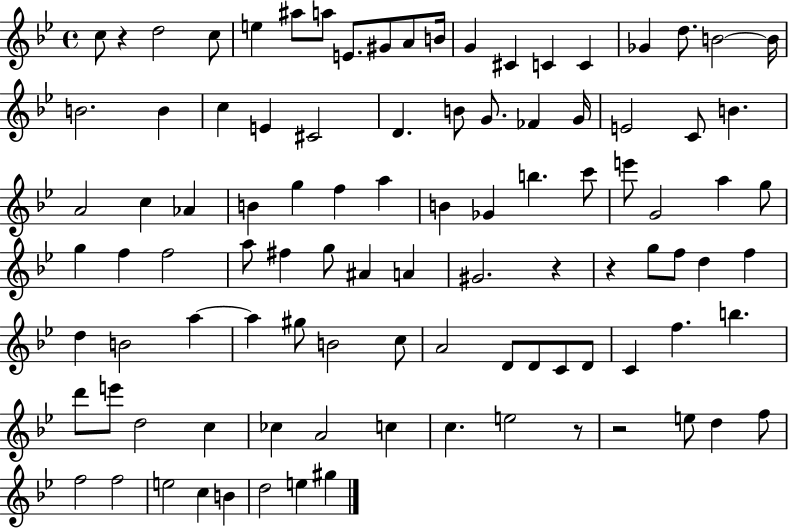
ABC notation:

X:1
T:
M:C
L:1/8
K:Bb
c z2 d4 c | =e2 ^a =a =E3/2 ^G =A =B/2 | G2 ^C2 =C2 =C2 | _G2 d3/2 =B4- =B/2 |
=B6 =B2 | c2 =E2 ^C4 | D3 =B G3/2 _F2 G/2 | =E4 C =B3 |
A4 c2 _A2 | =B2 g2 f2 a2 | =B2 _G2 =b3 c' | =e' G4 a2 g |
g2 f2 f4 | a ^f2 g ^A2 =A2 | ^G6 z2 | z2 g f d2 f2 |
d2 =B4 a2- | a2 ^g =B4 c | A4 D D C D | C2 f3 =b3 |
d' =e' d4 c2 | _c2 A4 =c2 | c3 =e4 z | z4 =e d2 f |
f4 f4 | =e4 c2 =B2 | d4 =e2 ^g2 |]